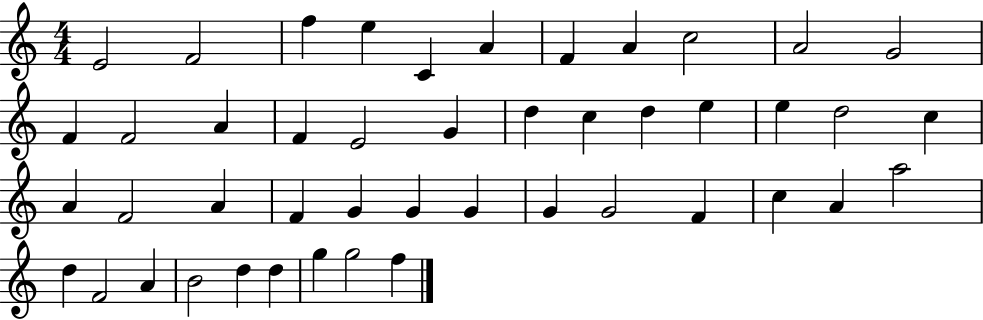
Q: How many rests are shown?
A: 0